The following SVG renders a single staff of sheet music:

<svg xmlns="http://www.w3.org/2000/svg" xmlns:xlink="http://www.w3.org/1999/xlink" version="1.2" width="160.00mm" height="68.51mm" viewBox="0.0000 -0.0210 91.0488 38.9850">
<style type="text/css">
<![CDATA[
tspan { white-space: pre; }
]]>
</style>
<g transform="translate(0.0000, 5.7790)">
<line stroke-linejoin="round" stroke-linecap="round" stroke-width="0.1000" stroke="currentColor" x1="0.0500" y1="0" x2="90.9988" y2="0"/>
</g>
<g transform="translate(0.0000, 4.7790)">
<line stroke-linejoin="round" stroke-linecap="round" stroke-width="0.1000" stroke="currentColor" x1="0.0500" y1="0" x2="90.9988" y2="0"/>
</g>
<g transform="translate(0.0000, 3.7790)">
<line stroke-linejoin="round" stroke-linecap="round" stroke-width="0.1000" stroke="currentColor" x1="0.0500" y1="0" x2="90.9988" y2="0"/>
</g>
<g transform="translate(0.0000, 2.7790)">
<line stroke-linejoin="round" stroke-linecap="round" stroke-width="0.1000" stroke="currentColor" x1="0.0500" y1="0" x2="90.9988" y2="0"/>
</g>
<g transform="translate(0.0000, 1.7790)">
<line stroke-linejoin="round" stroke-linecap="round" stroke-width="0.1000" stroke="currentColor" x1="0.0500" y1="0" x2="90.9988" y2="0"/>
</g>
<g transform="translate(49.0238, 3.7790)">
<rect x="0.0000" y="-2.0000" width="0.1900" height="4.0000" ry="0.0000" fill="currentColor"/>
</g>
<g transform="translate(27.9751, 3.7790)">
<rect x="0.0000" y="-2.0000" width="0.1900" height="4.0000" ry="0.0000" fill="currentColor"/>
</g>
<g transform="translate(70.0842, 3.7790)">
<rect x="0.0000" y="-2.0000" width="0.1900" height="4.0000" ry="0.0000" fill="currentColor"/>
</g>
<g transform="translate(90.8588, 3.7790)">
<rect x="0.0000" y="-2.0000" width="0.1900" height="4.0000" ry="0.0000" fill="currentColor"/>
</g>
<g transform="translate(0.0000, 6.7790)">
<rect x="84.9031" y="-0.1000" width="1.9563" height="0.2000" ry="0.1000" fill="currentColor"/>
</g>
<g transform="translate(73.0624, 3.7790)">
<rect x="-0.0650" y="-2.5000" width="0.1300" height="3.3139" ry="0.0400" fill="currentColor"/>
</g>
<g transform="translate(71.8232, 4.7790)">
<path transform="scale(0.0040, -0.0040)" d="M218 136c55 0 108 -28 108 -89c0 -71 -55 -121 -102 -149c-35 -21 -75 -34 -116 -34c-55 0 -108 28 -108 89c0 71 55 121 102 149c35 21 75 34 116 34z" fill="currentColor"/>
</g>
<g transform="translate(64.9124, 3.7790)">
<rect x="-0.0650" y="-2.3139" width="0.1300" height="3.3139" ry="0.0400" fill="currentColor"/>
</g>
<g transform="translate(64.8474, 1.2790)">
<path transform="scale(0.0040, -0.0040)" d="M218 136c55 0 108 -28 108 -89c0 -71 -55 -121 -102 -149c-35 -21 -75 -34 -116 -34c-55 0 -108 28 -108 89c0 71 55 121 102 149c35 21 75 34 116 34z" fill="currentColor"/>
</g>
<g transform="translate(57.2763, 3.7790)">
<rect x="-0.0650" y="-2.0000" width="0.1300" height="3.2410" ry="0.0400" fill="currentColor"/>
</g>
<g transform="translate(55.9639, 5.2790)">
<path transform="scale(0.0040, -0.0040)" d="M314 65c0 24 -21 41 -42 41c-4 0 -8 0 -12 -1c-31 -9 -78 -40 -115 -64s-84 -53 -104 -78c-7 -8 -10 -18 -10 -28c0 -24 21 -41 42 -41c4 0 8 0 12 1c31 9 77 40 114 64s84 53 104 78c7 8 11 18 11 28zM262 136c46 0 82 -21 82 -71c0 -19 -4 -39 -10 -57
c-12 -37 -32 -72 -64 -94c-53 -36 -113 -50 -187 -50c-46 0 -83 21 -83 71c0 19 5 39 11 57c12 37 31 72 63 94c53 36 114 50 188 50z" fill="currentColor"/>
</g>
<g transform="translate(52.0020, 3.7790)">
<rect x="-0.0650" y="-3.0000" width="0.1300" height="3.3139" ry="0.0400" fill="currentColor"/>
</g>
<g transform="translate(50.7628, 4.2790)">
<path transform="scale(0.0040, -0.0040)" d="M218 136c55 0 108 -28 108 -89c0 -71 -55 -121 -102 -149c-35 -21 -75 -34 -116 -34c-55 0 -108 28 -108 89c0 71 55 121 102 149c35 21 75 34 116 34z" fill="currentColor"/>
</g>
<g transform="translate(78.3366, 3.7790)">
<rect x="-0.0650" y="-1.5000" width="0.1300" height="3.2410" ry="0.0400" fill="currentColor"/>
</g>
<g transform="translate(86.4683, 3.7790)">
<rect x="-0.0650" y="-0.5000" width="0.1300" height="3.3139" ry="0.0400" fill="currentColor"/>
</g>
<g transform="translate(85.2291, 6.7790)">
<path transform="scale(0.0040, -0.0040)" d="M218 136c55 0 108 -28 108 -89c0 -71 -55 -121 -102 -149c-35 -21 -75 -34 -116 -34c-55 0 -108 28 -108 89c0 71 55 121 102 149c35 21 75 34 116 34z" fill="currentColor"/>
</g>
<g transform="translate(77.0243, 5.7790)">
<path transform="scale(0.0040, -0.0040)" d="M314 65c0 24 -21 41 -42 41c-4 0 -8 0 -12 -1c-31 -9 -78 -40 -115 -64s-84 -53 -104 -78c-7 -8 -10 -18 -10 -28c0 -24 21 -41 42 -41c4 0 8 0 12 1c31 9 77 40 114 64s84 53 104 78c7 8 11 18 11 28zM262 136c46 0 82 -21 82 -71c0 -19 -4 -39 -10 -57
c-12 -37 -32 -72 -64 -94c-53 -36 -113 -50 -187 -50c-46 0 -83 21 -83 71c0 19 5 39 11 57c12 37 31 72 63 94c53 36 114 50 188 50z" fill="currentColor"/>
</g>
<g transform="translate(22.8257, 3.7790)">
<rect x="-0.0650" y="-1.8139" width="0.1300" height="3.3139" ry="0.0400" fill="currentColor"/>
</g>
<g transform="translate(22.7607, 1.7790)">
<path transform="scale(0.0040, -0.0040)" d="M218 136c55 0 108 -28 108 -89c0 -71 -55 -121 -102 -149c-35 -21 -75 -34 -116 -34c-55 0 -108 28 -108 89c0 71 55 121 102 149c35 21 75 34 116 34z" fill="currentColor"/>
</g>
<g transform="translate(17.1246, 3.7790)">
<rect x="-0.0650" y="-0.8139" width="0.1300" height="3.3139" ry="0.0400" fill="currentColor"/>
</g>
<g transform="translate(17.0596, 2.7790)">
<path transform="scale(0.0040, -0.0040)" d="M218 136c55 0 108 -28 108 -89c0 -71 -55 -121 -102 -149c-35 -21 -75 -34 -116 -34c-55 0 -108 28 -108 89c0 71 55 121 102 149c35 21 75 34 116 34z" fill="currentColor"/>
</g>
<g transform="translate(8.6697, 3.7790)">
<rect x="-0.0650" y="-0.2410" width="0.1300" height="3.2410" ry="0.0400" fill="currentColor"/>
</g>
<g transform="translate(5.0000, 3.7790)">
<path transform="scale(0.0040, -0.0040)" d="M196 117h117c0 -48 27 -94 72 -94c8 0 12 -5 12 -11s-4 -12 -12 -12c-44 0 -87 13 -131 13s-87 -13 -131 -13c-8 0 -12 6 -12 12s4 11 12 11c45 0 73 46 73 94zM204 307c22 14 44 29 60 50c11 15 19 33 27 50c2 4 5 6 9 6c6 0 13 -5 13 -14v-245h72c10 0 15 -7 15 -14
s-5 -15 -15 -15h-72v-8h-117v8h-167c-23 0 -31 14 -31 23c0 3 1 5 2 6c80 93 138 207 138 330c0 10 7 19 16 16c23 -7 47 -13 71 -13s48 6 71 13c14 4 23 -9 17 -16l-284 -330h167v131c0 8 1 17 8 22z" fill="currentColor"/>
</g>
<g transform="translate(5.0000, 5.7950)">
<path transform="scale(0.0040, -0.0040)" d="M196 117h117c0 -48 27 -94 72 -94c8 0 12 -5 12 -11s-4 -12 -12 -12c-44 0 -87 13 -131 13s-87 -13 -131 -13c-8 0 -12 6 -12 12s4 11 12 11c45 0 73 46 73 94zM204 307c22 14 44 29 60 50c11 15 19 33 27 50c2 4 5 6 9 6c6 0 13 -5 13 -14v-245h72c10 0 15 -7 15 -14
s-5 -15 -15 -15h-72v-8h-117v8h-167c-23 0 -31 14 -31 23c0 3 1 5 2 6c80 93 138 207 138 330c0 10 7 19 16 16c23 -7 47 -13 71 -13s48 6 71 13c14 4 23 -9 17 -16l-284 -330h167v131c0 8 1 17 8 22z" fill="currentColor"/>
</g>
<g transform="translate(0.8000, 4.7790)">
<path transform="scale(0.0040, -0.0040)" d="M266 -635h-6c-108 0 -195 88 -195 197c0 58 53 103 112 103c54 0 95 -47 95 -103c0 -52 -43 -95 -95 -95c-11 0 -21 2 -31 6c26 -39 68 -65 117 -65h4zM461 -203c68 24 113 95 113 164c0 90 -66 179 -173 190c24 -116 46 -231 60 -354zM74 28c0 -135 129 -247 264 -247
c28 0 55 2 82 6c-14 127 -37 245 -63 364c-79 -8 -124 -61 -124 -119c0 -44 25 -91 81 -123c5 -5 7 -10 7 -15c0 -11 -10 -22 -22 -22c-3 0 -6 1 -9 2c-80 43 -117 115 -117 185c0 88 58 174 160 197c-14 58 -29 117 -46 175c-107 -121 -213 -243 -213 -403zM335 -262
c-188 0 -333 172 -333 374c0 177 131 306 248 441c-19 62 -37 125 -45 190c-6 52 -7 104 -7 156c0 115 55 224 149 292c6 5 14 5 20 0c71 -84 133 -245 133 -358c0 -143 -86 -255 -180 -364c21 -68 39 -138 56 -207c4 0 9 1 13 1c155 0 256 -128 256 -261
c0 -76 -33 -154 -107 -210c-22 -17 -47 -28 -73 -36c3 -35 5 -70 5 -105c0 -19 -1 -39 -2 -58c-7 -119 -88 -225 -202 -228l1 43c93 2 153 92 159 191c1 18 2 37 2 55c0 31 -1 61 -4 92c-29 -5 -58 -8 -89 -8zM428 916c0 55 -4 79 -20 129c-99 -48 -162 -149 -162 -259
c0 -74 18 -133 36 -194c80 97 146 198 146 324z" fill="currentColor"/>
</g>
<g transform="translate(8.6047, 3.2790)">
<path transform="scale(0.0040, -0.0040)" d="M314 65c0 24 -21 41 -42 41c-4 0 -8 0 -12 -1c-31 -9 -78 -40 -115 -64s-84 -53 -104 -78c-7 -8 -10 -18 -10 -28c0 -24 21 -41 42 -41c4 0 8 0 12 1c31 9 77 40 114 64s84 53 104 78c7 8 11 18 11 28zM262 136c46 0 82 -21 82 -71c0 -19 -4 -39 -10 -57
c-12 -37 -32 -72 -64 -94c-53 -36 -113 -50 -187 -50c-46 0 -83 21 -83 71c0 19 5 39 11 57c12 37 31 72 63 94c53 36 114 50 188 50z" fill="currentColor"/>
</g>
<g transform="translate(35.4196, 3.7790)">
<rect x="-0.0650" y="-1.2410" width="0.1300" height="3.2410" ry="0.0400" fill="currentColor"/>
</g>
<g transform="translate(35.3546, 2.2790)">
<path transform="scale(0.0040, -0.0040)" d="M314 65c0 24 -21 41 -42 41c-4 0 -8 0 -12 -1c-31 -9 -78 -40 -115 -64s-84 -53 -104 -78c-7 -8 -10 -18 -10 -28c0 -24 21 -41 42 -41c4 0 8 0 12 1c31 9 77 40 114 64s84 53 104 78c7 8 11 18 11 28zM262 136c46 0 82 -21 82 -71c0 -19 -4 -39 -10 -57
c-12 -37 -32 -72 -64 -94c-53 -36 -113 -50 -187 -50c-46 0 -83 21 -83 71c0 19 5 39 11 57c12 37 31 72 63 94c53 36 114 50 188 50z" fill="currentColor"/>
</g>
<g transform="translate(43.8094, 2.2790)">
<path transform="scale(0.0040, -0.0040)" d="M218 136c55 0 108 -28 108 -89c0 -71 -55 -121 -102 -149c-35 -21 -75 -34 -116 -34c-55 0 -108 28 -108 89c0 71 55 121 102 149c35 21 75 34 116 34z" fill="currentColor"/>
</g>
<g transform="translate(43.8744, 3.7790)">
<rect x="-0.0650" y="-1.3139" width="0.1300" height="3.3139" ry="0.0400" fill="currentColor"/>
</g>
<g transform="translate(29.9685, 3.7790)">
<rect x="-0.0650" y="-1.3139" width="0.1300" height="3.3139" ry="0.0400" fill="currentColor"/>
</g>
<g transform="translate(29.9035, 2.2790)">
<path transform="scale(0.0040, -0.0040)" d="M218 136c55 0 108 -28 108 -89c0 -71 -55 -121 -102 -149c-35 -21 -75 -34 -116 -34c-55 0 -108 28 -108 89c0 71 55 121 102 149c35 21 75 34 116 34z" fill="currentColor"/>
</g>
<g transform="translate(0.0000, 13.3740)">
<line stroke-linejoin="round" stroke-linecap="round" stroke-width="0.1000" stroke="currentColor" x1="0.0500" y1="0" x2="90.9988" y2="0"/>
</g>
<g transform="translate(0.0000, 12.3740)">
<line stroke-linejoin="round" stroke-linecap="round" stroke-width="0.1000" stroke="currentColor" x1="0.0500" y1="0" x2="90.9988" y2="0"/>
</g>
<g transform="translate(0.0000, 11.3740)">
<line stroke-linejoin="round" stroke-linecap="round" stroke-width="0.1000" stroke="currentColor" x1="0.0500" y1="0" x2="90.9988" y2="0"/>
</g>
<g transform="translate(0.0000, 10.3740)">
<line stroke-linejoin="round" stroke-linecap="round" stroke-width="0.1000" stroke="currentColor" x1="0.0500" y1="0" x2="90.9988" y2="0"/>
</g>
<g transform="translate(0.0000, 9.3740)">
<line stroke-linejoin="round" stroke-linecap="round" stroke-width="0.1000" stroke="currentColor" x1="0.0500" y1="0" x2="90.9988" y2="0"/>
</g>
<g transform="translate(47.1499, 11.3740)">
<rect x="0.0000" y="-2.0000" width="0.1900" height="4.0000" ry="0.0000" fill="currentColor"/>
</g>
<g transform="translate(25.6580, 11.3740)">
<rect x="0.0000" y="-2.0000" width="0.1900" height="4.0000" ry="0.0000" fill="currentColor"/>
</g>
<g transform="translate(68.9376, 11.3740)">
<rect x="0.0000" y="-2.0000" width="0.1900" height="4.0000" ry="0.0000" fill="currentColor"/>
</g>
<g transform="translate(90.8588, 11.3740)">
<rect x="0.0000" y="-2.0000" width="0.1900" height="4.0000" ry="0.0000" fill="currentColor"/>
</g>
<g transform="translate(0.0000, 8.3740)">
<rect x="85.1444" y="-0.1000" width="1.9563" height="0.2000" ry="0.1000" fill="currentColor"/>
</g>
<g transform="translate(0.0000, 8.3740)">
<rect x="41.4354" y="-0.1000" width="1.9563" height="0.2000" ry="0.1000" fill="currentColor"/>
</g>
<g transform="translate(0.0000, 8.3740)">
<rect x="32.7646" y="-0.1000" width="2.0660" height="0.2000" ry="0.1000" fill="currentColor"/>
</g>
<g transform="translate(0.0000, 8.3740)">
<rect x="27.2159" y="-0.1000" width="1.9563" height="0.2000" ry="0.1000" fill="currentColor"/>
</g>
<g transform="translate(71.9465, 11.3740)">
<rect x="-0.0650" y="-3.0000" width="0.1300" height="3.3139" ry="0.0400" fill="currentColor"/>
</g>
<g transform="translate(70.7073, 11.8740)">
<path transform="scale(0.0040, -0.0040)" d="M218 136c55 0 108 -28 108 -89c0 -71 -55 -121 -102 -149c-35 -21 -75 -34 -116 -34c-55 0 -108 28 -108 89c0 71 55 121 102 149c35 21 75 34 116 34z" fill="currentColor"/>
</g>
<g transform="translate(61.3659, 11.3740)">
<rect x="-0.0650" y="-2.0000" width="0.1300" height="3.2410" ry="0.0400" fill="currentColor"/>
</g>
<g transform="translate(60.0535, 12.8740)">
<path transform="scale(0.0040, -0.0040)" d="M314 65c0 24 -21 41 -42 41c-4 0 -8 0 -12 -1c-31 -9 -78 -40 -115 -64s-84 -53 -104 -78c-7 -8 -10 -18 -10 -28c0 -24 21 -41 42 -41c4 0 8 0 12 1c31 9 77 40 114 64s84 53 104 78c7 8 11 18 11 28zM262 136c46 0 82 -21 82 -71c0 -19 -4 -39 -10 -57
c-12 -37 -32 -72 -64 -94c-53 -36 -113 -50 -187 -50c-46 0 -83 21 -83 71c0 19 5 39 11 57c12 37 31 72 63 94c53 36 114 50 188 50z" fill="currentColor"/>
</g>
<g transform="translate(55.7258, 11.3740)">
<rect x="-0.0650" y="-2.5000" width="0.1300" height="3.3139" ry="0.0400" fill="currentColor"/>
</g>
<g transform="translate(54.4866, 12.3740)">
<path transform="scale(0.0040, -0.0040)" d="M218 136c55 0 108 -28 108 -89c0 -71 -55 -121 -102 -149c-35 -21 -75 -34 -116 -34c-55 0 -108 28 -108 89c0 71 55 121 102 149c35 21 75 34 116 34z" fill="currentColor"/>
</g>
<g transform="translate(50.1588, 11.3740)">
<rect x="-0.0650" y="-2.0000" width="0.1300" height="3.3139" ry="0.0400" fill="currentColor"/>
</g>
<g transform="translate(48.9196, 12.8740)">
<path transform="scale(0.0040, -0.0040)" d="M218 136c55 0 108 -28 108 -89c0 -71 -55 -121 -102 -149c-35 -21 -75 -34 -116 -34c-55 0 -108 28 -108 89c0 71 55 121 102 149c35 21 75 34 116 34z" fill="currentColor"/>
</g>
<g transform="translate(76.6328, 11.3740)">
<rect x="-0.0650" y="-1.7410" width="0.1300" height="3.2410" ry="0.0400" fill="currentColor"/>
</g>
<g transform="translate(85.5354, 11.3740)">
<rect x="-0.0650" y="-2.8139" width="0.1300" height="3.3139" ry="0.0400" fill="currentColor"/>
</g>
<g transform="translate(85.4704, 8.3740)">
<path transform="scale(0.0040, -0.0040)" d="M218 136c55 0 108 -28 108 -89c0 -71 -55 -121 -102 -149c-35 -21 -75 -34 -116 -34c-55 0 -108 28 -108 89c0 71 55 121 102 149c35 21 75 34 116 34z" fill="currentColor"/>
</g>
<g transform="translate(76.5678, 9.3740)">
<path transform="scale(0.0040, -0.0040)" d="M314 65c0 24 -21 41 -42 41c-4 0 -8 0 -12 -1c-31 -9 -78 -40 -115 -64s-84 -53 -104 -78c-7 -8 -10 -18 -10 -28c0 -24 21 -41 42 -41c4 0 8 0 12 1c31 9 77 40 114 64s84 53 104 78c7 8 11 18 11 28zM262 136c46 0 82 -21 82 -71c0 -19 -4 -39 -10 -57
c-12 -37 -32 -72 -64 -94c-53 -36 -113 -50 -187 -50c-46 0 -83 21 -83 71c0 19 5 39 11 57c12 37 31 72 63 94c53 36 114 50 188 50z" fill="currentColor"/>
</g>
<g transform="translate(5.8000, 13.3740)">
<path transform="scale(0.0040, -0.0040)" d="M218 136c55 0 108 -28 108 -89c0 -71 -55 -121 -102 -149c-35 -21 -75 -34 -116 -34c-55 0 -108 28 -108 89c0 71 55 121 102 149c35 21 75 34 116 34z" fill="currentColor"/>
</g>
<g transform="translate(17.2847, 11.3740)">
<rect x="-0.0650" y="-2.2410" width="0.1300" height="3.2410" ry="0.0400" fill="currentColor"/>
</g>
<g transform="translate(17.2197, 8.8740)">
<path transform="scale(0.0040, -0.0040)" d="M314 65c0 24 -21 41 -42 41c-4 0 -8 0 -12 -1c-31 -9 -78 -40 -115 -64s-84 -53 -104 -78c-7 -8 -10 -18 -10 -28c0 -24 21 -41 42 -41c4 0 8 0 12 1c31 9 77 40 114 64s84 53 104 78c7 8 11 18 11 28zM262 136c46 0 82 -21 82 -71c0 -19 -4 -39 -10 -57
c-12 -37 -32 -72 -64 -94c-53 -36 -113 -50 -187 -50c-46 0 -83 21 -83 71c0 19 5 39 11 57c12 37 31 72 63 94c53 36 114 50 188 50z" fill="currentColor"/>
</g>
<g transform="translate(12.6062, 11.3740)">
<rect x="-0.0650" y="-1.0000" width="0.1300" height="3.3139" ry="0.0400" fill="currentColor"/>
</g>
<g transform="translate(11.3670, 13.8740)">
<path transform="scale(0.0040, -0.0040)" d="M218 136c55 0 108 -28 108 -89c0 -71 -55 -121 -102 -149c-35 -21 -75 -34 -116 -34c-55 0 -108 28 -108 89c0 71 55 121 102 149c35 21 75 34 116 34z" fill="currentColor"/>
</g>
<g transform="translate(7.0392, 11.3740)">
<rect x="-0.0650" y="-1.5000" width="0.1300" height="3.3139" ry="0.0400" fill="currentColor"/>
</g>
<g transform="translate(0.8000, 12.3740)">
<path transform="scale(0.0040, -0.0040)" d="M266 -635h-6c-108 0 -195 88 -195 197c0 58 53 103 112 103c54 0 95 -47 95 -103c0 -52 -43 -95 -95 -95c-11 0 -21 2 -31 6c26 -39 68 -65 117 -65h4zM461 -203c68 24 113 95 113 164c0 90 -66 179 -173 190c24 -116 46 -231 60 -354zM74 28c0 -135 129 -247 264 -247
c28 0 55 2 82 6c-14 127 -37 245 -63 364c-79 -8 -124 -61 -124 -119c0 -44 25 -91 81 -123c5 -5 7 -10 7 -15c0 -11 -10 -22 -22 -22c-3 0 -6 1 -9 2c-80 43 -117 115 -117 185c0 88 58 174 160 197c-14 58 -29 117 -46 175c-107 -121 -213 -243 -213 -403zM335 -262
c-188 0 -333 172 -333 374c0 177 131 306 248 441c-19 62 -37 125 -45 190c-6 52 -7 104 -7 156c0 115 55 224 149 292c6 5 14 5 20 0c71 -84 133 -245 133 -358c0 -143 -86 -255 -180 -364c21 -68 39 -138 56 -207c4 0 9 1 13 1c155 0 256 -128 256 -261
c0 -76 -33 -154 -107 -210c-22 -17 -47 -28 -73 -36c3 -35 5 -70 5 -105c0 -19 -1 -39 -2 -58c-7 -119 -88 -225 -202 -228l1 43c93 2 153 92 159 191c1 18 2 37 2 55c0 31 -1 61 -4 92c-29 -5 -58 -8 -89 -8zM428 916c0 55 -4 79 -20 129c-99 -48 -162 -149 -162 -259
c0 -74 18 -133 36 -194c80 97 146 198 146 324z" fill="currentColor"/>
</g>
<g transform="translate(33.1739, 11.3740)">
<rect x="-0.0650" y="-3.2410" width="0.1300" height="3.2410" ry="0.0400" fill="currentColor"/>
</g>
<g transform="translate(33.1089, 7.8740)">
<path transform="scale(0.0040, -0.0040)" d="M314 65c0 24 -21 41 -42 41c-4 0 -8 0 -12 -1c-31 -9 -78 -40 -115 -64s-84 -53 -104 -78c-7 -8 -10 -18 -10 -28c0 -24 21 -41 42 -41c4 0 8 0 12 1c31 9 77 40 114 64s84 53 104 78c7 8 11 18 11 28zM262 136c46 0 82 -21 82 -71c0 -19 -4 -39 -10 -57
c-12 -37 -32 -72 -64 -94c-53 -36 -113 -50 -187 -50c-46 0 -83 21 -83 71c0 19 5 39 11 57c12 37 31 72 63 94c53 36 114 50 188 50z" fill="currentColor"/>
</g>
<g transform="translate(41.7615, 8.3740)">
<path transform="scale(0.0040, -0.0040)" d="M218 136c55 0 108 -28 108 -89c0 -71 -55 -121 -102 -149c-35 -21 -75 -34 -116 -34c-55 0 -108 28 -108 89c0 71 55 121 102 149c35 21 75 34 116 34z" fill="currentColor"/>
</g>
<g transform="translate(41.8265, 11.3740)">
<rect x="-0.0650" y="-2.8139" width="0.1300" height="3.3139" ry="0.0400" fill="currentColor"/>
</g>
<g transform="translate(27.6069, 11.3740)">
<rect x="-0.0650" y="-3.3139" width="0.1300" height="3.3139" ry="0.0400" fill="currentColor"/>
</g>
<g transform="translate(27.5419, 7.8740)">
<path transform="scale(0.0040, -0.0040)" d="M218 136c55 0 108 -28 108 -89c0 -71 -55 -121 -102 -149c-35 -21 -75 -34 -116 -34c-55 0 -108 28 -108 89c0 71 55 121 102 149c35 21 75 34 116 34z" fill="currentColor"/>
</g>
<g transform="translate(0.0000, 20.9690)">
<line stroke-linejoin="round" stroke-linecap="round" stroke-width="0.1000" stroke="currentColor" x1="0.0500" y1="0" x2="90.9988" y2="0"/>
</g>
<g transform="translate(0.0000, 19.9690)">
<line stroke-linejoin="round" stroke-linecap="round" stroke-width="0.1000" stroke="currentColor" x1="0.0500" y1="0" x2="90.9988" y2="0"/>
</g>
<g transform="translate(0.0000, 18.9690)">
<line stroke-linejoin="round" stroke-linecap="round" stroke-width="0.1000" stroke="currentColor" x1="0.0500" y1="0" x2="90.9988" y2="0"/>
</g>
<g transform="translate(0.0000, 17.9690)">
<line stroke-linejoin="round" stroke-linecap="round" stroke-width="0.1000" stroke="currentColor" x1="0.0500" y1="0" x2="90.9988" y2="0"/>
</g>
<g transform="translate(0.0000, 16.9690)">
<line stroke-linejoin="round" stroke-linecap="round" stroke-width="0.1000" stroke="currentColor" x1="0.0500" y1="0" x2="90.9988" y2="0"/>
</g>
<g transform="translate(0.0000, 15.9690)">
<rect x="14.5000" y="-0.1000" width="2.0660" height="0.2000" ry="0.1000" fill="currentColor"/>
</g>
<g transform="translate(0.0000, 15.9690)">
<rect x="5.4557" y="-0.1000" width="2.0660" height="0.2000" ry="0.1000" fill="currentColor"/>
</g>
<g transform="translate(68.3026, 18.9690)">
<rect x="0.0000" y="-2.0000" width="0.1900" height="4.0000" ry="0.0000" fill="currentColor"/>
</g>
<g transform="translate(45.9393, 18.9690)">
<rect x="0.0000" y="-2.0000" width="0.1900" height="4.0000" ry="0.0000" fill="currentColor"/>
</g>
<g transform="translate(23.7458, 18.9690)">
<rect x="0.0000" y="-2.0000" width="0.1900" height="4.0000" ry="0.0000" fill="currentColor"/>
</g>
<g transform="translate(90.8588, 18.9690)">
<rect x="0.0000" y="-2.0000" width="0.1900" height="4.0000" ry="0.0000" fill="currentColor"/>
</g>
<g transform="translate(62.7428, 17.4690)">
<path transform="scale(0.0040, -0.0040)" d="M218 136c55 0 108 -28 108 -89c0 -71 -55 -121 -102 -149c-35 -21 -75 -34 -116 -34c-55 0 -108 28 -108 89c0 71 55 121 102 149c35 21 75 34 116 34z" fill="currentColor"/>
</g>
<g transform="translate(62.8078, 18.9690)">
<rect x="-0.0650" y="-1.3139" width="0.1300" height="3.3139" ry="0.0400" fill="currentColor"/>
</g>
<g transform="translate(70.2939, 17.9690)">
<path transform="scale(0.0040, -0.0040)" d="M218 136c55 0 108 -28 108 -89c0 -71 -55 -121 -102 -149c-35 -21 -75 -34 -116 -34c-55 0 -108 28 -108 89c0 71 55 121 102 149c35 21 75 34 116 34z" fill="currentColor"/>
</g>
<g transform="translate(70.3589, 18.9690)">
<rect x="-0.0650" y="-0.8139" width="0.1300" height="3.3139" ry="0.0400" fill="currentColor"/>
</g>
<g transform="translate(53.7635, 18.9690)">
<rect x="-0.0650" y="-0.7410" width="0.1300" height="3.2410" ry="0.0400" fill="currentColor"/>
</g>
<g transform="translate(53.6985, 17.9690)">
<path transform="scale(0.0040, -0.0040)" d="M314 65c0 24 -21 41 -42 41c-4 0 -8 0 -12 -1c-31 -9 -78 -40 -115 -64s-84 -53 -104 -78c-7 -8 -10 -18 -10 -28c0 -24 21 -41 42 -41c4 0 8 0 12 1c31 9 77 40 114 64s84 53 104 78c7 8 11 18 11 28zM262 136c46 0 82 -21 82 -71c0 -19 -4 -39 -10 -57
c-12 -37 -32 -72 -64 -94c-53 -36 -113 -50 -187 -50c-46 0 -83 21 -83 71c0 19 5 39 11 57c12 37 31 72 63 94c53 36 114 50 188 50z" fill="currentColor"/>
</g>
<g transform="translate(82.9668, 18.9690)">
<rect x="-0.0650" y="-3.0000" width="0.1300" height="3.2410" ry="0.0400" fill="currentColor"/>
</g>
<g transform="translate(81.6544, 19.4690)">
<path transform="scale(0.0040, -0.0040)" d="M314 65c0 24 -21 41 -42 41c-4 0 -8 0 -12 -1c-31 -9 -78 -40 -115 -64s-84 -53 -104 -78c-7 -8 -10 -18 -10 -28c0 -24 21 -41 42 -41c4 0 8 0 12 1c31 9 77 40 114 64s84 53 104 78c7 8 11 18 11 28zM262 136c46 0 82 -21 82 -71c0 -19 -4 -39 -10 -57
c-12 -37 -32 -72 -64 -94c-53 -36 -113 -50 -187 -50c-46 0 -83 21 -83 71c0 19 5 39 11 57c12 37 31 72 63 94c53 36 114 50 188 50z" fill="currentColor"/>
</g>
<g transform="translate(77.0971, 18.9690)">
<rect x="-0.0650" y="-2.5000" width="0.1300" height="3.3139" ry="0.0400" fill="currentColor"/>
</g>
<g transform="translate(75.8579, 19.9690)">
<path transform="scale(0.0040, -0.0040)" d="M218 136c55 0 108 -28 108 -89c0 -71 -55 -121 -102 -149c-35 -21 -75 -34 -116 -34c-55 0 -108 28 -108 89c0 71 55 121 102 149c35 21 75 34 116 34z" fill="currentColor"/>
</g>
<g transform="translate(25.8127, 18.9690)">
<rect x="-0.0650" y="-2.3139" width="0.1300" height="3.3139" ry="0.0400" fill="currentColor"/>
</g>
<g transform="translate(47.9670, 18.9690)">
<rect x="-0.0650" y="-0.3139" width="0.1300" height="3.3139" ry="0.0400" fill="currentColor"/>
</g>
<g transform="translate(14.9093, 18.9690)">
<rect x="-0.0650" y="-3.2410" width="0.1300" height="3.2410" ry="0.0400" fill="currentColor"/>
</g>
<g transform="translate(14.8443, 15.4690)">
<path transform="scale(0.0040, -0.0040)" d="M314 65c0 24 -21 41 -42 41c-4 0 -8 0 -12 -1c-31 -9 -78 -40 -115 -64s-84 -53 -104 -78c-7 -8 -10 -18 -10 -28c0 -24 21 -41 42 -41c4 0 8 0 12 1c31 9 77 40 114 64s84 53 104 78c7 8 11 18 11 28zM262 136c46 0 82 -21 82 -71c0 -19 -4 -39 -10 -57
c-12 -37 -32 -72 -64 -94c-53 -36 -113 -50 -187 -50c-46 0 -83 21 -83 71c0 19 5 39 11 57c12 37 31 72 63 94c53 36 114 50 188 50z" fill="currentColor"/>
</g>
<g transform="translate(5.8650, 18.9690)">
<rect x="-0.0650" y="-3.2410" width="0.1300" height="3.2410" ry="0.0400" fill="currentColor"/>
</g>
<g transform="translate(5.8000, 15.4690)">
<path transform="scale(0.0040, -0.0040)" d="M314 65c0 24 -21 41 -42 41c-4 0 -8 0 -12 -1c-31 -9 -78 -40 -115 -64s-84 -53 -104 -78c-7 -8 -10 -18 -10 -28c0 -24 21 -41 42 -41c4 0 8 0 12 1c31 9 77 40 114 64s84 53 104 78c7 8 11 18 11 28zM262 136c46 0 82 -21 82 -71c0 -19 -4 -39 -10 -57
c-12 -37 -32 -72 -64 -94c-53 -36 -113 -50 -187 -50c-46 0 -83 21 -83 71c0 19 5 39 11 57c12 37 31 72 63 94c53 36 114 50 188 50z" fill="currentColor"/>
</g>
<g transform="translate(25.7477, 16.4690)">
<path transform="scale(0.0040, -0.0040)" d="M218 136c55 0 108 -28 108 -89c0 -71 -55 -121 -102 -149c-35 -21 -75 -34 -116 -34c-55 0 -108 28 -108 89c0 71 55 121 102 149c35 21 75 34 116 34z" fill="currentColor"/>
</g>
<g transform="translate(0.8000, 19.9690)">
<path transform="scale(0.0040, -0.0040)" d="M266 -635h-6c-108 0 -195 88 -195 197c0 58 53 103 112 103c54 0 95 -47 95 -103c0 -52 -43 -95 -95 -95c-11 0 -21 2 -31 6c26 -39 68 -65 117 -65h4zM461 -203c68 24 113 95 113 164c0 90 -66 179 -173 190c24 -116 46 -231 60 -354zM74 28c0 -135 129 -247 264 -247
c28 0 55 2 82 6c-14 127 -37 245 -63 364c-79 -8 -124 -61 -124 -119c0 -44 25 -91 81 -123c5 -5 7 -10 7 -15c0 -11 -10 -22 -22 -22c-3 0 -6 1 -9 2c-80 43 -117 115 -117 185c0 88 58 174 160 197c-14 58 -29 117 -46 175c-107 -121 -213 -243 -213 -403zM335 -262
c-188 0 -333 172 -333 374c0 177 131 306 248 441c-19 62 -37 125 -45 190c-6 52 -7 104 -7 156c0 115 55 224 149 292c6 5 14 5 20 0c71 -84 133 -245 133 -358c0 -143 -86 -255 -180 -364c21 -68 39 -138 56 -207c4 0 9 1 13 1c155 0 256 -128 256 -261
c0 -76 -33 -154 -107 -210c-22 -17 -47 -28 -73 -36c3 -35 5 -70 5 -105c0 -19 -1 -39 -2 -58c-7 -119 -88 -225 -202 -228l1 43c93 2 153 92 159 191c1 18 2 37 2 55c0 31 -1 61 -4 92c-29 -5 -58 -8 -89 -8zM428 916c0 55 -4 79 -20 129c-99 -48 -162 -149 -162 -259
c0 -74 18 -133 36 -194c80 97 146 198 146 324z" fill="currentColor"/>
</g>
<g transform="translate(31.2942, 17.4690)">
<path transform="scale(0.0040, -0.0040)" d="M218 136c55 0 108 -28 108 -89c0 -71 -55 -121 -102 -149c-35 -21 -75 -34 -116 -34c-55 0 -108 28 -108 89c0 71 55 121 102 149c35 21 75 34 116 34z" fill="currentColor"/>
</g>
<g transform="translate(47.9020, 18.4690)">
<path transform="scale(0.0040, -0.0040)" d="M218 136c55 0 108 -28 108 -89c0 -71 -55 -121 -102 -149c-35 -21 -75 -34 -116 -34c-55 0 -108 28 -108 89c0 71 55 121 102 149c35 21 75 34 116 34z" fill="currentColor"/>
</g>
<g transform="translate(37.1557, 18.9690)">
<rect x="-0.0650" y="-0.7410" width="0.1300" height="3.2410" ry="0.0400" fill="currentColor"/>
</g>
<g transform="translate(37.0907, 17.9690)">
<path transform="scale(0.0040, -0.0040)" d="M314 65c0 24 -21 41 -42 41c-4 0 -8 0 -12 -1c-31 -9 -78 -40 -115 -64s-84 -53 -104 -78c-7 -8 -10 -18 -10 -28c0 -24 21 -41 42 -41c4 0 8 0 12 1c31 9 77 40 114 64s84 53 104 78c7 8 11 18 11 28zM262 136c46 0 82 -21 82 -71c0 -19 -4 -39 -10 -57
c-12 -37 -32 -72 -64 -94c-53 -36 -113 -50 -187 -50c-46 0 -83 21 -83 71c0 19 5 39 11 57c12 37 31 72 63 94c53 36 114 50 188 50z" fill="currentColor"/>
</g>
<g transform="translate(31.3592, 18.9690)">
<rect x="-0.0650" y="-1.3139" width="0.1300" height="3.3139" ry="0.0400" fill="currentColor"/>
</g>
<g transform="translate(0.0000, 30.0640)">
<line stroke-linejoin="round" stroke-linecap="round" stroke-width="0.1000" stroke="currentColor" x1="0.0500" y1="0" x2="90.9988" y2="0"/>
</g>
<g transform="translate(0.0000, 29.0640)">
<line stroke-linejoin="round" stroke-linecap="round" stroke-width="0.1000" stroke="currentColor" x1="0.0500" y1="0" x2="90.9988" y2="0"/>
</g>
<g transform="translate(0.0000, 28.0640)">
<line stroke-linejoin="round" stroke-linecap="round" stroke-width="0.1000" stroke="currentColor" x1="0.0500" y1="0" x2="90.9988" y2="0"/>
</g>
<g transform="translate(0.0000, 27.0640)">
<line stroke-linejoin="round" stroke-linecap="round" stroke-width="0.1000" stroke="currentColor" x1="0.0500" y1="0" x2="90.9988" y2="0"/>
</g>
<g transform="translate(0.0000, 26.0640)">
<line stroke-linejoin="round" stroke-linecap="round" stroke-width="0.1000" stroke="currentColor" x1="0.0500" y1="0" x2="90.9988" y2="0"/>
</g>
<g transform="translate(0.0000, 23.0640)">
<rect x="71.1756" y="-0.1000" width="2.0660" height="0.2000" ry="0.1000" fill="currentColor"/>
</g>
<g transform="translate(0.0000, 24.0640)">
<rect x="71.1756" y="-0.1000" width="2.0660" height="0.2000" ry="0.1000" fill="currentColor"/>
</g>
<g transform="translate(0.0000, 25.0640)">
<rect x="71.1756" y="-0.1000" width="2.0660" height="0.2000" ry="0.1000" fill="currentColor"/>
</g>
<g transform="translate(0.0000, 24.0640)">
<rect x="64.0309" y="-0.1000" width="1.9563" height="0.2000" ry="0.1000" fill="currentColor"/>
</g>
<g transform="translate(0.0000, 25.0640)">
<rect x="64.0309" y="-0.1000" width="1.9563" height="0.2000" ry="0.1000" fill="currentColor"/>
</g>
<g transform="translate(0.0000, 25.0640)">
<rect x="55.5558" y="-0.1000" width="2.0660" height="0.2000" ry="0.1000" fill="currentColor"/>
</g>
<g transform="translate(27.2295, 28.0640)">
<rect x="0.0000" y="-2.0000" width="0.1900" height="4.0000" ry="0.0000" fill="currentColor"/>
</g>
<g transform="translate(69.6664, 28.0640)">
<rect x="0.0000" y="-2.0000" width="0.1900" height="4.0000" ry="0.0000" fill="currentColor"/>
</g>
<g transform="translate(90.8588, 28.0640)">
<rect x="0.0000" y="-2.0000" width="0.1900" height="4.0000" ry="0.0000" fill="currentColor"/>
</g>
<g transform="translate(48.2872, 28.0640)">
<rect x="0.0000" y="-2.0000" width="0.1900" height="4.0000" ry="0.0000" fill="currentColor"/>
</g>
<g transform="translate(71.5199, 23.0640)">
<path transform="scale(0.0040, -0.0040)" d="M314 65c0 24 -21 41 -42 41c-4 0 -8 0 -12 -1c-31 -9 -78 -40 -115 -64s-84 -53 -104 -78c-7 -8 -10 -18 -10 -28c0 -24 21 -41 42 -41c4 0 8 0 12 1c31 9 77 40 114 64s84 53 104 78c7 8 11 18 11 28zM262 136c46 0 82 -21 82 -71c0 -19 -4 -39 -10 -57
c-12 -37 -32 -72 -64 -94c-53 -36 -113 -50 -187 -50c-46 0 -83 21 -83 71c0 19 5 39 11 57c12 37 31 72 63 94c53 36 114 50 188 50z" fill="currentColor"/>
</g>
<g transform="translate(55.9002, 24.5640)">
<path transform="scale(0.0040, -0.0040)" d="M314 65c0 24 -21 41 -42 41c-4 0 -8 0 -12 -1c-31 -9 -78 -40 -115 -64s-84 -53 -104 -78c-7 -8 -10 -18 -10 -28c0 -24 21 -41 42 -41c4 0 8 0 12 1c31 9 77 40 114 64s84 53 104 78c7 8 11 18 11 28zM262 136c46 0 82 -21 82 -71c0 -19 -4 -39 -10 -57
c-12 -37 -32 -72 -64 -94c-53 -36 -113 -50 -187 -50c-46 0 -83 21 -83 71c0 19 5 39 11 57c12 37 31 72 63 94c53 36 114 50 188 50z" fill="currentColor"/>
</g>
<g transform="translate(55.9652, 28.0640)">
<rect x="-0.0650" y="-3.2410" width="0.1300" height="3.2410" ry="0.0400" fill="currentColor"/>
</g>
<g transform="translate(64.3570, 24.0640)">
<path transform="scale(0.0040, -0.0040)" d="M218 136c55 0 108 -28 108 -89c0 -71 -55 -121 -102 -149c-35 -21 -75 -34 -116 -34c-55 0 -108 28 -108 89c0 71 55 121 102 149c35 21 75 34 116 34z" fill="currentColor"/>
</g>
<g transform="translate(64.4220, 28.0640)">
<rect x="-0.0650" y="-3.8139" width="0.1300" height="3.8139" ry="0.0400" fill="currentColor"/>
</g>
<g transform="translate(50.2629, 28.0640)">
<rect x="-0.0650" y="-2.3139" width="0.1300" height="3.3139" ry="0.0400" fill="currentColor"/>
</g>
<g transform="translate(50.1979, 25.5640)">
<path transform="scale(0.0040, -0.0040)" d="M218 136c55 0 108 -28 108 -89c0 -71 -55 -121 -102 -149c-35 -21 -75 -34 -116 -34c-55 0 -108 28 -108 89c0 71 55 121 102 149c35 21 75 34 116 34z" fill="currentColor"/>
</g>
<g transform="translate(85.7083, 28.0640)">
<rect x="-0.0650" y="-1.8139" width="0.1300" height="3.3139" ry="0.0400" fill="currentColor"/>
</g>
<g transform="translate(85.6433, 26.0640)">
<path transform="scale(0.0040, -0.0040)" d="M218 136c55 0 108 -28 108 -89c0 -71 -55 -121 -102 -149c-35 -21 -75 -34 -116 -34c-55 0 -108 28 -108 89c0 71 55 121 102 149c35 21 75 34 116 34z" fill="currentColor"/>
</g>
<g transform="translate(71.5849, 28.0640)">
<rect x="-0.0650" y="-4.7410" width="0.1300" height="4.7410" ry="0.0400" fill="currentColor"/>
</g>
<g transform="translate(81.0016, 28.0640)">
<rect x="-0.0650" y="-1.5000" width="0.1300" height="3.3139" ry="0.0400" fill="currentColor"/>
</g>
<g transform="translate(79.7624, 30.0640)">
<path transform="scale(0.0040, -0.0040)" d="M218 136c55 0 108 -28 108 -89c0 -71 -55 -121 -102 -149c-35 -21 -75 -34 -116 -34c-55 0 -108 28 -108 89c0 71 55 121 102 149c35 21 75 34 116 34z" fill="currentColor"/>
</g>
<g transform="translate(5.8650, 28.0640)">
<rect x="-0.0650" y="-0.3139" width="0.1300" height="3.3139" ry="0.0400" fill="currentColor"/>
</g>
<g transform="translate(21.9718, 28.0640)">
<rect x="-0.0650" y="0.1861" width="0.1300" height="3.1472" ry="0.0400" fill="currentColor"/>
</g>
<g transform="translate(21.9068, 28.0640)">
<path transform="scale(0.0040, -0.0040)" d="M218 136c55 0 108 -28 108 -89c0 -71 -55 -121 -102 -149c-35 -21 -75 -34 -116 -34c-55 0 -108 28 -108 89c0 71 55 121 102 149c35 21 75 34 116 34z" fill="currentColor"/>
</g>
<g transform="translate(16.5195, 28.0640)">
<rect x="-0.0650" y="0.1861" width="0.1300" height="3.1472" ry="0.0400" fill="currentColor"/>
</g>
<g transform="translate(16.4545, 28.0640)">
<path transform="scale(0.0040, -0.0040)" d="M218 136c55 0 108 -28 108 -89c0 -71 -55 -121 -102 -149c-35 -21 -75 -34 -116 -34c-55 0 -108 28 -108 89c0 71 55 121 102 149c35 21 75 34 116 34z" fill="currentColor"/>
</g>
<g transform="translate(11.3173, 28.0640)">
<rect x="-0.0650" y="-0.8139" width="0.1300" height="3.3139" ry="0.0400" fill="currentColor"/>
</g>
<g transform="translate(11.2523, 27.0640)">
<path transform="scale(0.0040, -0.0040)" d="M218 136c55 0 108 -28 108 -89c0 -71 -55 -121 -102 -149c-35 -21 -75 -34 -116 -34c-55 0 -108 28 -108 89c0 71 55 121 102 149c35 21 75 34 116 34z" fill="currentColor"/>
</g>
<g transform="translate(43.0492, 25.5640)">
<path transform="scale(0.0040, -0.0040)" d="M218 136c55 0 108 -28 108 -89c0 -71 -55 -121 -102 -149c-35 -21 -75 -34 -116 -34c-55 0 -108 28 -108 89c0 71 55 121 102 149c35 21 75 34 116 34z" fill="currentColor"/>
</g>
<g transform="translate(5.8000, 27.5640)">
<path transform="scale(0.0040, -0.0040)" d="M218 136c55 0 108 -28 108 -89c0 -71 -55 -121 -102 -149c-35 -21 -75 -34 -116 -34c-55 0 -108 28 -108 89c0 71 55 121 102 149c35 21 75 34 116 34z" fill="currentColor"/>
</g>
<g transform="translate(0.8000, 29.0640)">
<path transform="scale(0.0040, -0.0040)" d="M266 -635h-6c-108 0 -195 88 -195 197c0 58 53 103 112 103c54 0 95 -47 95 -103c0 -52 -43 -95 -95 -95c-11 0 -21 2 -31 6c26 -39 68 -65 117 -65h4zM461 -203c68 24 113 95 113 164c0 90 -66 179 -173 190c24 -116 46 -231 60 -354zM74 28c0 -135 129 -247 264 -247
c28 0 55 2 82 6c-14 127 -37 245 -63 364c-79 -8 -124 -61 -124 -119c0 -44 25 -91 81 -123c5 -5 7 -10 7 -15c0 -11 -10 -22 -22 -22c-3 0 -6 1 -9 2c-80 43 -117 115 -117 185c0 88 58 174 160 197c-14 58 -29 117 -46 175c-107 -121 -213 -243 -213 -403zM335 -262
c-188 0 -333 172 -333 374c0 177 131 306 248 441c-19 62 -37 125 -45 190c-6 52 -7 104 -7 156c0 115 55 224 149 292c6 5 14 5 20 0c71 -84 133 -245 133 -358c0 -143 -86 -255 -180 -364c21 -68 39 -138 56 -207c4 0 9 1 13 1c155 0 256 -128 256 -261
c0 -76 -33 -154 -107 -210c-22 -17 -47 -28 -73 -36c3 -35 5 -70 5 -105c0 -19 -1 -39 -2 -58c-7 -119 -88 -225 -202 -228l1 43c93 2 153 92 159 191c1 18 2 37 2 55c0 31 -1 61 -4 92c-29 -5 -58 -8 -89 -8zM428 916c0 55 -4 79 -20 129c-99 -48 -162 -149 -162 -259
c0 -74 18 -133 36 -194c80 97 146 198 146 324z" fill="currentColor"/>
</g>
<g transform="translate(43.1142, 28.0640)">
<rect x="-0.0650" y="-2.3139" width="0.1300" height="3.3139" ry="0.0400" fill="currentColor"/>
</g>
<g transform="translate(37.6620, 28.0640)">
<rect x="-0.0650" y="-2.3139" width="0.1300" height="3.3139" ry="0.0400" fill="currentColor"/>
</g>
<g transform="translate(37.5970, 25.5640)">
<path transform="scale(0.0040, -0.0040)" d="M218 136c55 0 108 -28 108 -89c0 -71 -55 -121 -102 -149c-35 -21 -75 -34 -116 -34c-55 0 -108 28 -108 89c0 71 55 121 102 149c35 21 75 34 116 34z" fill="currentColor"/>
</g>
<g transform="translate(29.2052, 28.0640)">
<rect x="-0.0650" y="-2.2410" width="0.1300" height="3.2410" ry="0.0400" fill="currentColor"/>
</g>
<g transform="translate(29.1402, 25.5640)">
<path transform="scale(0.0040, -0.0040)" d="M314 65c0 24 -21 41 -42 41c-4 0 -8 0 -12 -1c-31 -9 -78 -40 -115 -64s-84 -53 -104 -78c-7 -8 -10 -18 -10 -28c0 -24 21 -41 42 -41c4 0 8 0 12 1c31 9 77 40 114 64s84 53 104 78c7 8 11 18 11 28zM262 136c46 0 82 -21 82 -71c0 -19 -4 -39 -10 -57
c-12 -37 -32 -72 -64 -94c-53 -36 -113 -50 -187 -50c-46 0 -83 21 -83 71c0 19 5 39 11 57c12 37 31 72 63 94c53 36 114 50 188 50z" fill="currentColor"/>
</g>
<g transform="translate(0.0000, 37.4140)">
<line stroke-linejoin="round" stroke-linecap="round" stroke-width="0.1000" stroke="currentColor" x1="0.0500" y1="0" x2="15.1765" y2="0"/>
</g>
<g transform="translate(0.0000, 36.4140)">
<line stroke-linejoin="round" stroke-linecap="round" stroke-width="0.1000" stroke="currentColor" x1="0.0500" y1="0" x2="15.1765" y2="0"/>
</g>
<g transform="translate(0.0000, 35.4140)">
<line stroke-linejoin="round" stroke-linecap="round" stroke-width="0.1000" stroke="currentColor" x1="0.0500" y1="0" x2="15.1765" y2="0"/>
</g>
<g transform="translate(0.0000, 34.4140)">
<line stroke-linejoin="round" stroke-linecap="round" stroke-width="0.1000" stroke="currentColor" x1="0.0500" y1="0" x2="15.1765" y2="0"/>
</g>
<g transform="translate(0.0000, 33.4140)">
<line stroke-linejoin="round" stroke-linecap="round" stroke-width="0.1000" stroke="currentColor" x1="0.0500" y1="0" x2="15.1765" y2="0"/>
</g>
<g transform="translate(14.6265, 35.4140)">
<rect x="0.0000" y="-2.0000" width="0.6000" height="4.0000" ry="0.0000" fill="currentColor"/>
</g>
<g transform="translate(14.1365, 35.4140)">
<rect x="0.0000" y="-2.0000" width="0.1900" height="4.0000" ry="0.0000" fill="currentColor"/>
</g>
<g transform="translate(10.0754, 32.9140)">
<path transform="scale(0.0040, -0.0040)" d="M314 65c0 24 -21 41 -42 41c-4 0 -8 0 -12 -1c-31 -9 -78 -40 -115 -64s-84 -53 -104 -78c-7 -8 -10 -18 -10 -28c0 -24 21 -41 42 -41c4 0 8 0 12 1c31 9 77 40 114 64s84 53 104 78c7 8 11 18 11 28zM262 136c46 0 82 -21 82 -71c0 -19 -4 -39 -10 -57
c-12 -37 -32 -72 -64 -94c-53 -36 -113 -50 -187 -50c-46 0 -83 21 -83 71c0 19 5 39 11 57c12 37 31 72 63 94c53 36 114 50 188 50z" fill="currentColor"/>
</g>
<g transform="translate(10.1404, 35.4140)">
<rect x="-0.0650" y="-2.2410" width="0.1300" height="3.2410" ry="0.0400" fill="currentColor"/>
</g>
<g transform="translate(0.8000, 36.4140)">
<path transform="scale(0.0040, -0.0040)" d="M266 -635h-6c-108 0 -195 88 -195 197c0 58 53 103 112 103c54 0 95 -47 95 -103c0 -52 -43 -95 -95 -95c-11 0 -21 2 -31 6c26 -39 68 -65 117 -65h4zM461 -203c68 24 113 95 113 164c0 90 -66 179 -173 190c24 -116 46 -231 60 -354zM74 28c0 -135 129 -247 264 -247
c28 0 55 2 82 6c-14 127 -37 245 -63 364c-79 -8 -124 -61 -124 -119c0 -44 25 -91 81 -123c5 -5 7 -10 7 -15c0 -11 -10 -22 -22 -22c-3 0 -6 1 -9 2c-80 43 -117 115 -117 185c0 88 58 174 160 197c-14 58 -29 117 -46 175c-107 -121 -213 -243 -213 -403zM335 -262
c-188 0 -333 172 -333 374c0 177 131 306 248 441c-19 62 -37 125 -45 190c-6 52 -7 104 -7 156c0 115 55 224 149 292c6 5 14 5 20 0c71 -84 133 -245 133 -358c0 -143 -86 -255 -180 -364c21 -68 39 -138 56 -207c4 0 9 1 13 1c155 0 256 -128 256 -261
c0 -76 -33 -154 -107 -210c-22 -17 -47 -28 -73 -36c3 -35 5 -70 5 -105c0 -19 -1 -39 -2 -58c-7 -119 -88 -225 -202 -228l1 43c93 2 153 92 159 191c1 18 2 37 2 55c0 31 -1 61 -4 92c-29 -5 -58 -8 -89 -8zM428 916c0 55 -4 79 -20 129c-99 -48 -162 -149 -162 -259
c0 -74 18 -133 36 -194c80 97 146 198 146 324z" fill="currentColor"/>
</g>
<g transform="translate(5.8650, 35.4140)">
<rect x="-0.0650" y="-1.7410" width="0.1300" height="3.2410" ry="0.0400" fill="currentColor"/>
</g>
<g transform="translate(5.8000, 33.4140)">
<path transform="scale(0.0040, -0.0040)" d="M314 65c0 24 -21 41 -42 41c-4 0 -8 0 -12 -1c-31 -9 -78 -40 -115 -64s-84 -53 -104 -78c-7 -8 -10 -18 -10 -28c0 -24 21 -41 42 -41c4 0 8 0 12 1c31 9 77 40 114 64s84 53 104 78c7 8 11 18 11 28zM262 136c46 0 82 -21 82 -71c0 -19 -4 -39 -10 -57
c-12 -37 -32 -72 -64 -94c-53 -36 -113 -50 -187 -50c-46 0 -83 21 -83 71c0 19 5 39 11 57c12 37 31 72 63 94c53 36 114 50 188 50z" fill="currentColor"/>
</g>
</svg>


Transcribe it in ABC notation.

X:1
T:
M:4/4
L:1/8
K:C
c4 d2 f2 | e2 e4 e2 | A2 F4 g2 | G2 E4 C2 |
E2 D2 g4 | b2 b4 a2 | F2 G2 F4 | A2 f4 a2 |
b4 b4 | g2 e2 d4 | c2 d4 e2 | d2 G2 A4 |
c2 d2 B2 B2 | g4 g2 g2 | g2 b4 c'2 | e'4 E2 f2 |
f4 g4 |]